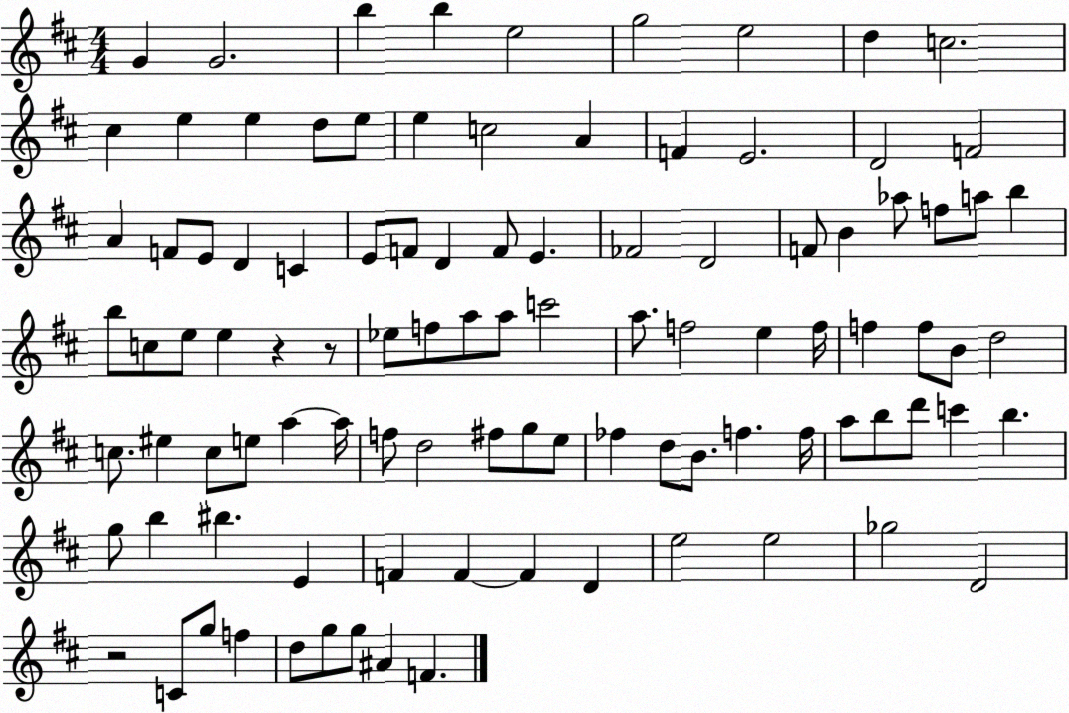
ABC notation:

X:1
T:
M:4/4
L:1/8
K:D
G2 G6 | b2 b2 e4 | g4 e4 | d2 =c6 |
c2 e2 e2 d e | e2 =c4 A2 | =F2 E6 | D4 =F4 |
A2 =F E D2 =C2 | E =F D2 =F E3 | _F4 D4 | =F B2 _a =f =a b2 |
b =c e e2 z2 z | _e =f a a =c'4 | a3/2 =f4 e2 =f/2 | =f2 =f B d4 |
=c3/2 ^e2 =c =e a2- a/2 | =f d4 ^f g e | _f2 d B3/2 =f3 =f/2 | a b d' =c'2 b3 |
g b2 ^b3 E2 | =F2 =F2- =F2 D2 | e4 e4 | _g4 D4 |
z4 =C g =f2 | d g g ^A2 =F3 |]